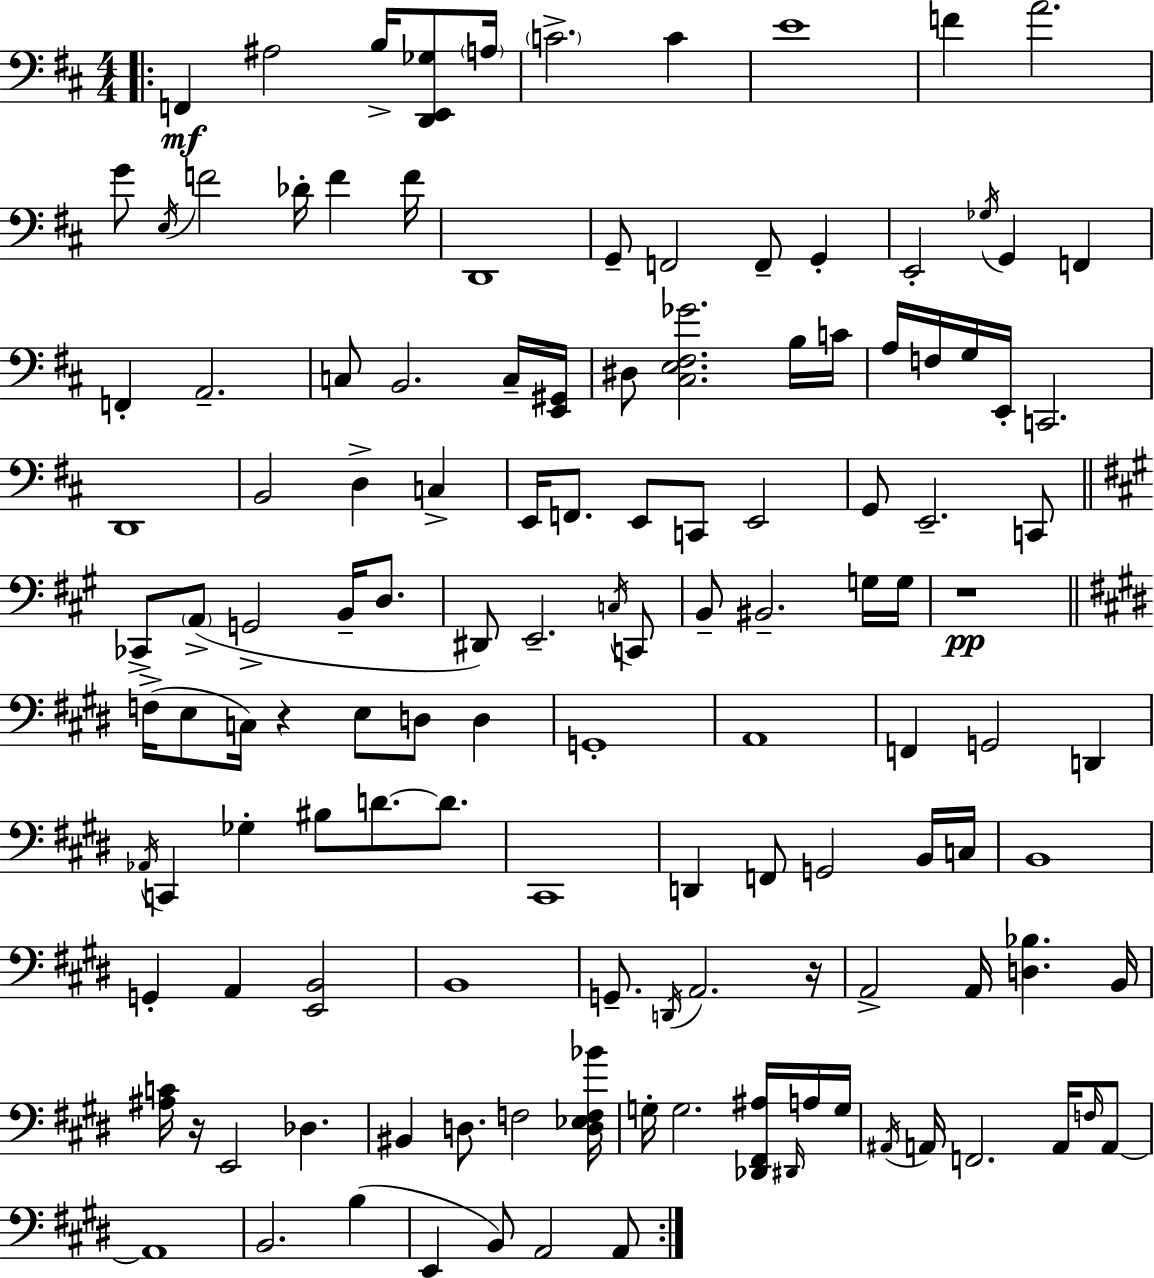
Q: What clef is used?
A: bass